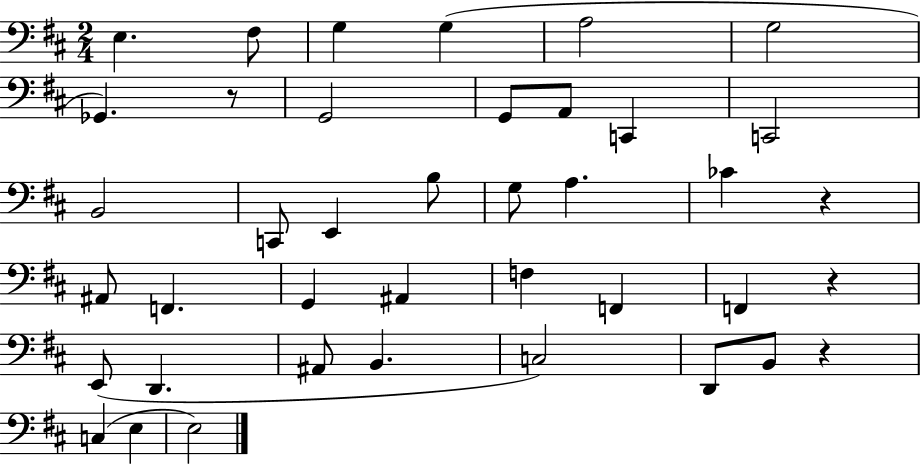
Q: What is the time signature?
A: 2/4